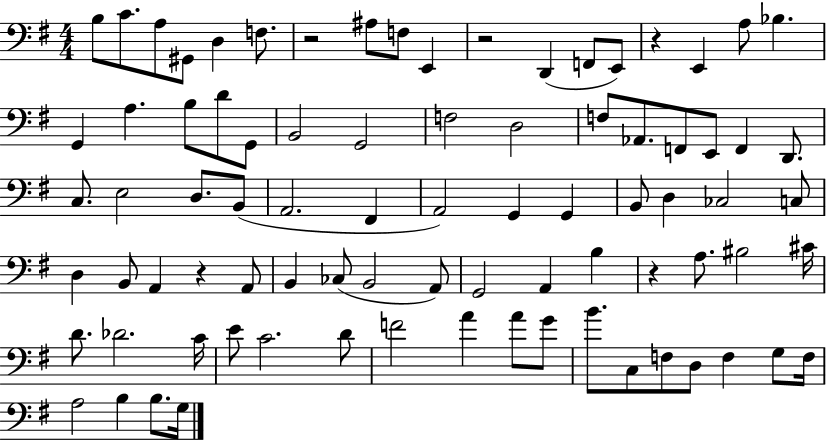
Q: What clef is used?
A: bass